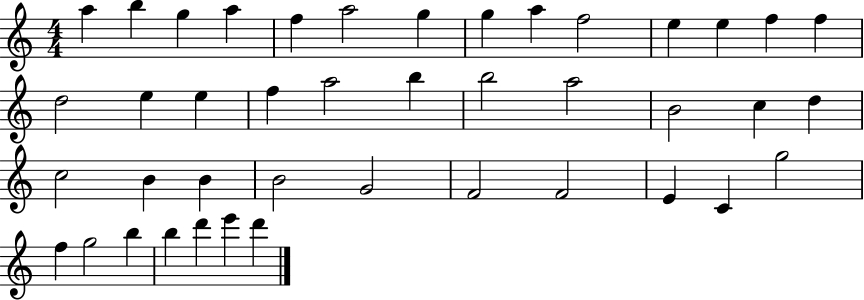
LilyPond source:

{
  \clef treble
  \numericTimeSignature
  \time 4/4
  \key c \major
  a''4 b''4 g''4 a''4 | f''4 a''2 g''4 | g''4 a''4 f''2 | e''4 e''4 f''4 f''4 | \break d''2 e''4 e''4 | f''4 a''2 b''4 | b''2 a''2 | b'2 c''4 d''4 | \break c''2 b'4 b'4 | b'2 g'2 | f'2 f'2 | e'4 c'4 g''2 | \break f''4 g''2 b''4 | b''4 d'''4 e'''4 d'''4 | \bar "|."
}